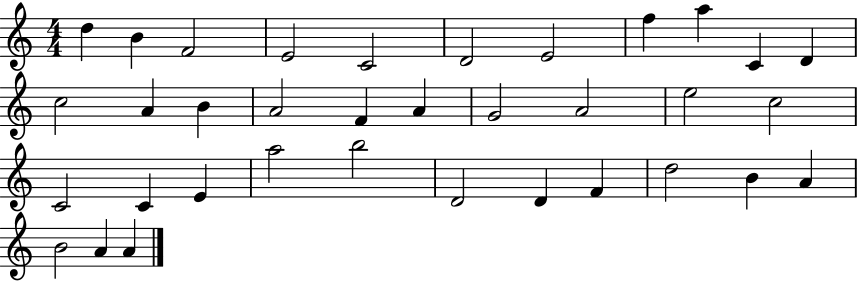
X:1
T:
M:4/4
L:1/8
K:C
d2 B2 F4 | E4 C4 | D4 E4 | f2 a2 C2 D2 |
c4 A2 B2 | A4 F2 A2 | G4 A4 | e4 c4 |
C4 C2 E2 | a4 b4 | D4 D2 F2 | d4 B2 A2 |
B4 A2 A2 |]